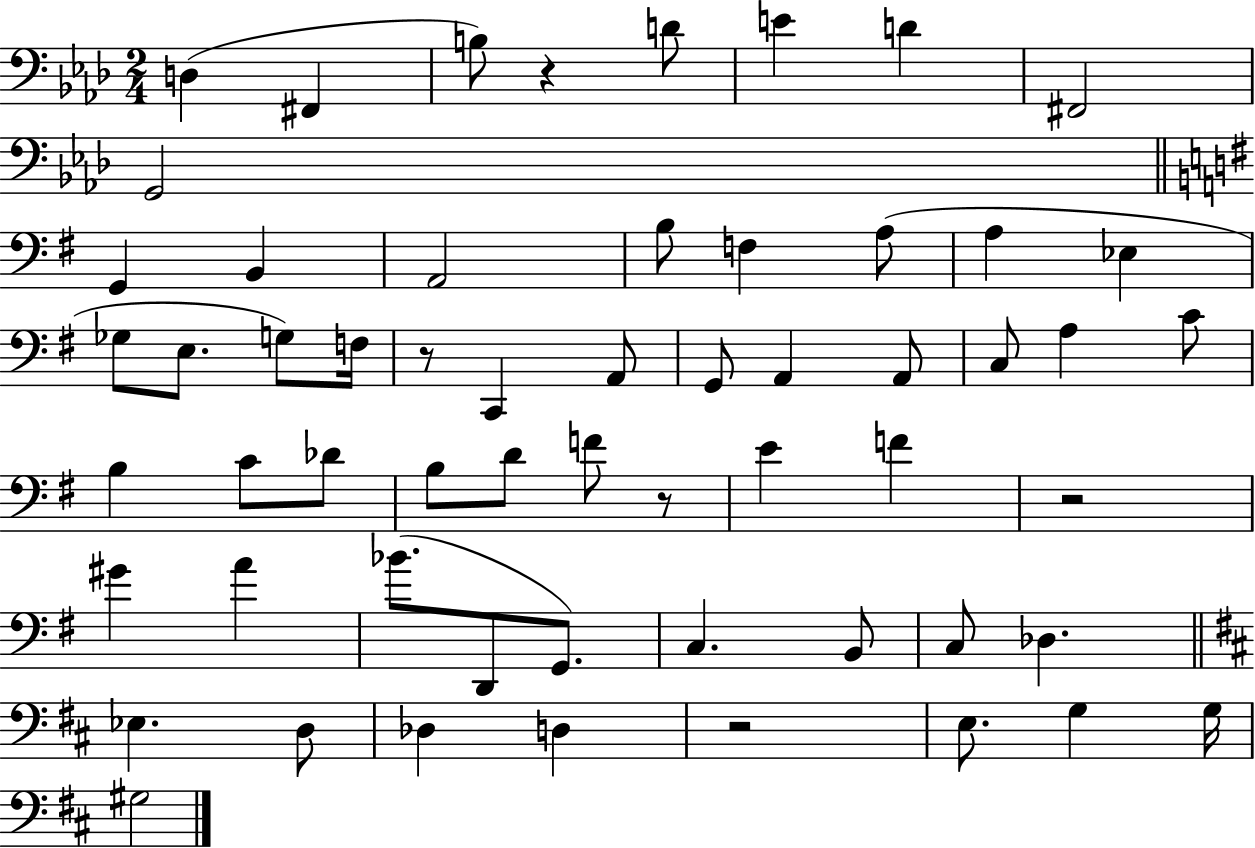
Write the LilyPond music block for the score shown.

{
  \clef bass
  \numericTimeSignature
  \time 2/4
  \key aes \major
  d4( fis,4 | b8) r4 d'8 | e'4 d'4 | fis,2 | \break g,2 | \bar "||" \break \key g \major g,4 b,4 | a,2 | b8 f4 a8( | a4 ees4 | \break ges8 e8. g8) f16 | r8 c,4 a,8 | g,8 a,4 a,8 | c8 a4 c'8 | \break b4 c'8 des'8 | b8 d'8 f'8 r8 | e'4 f'4 | r2 | \break gis'4 a'4 | bes'8.( d,8 g,8.) | c4. b,8 | c8 des4. | \break \bar "||" \break \key d \major ees4. d8 | des4 d4 | r2 | e8. g4 g16 | \break gis2 | \bar "|."
}